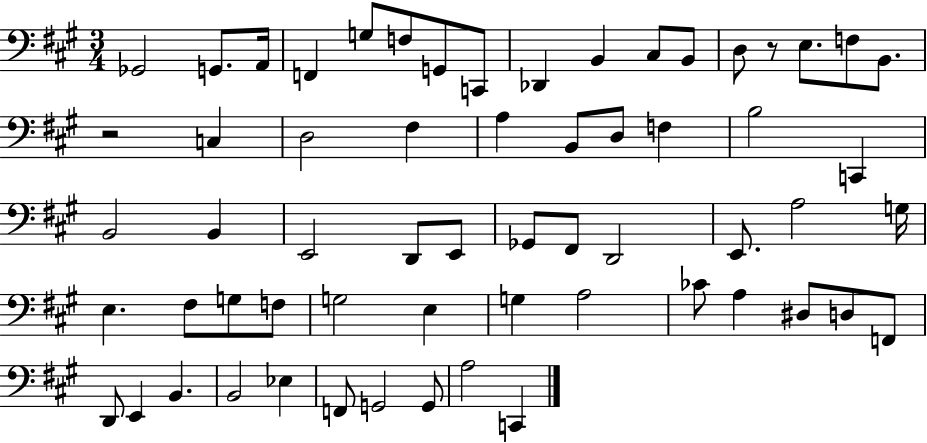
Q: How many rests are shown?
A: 2